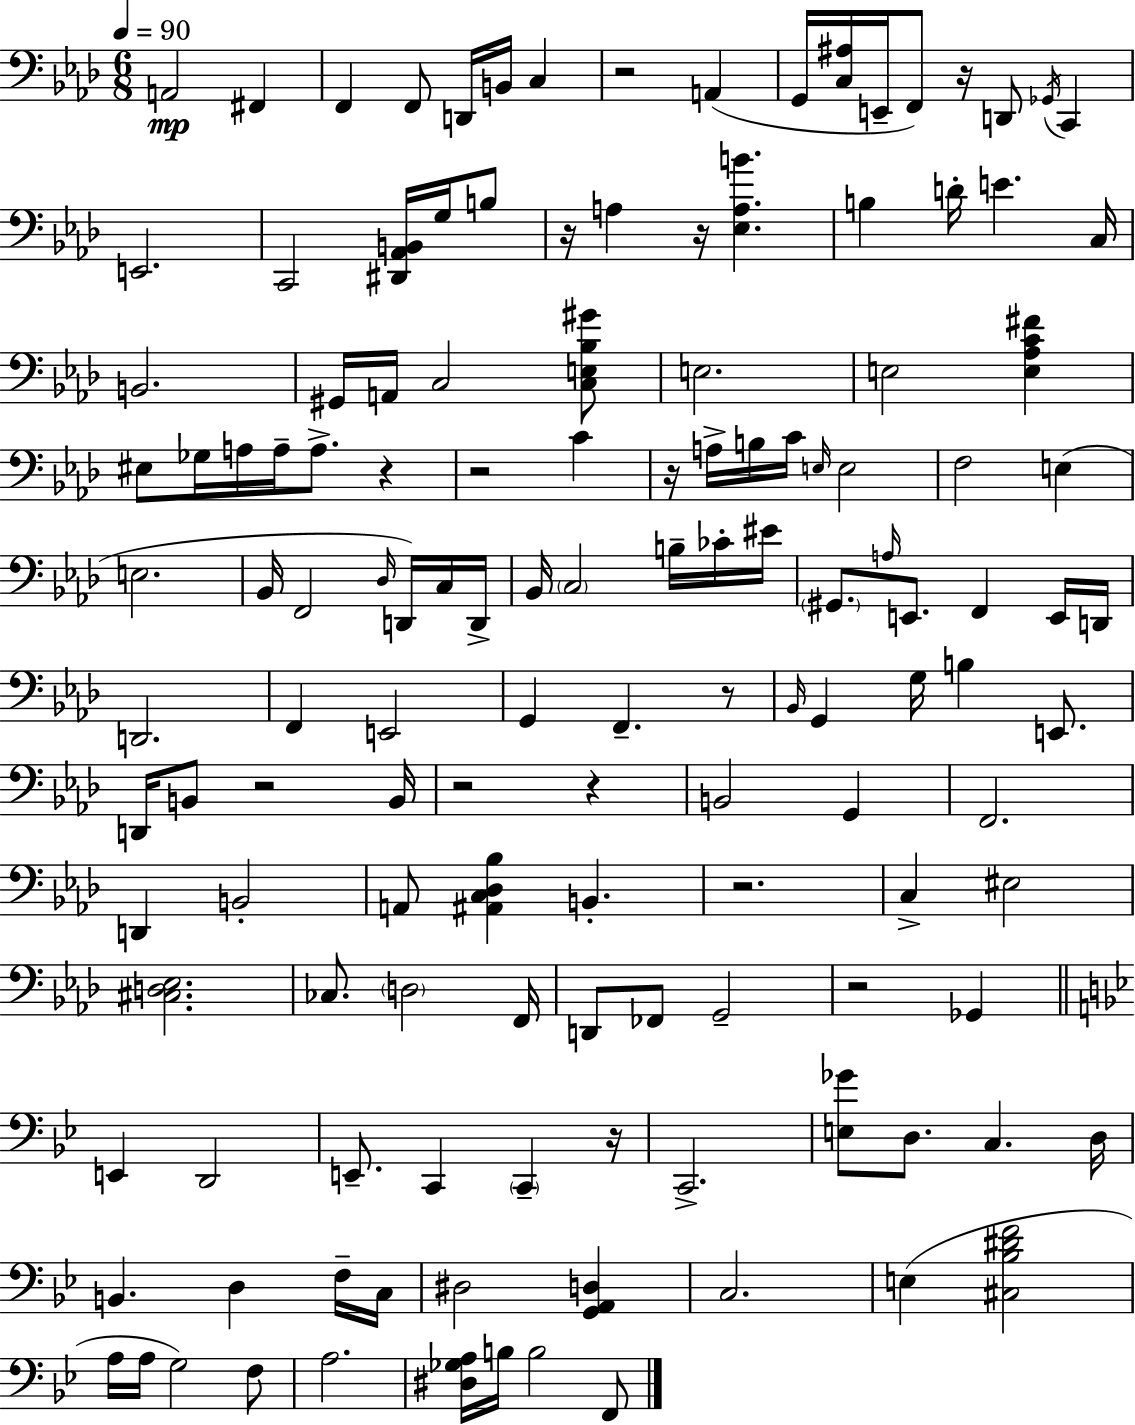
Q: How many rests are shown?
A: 14